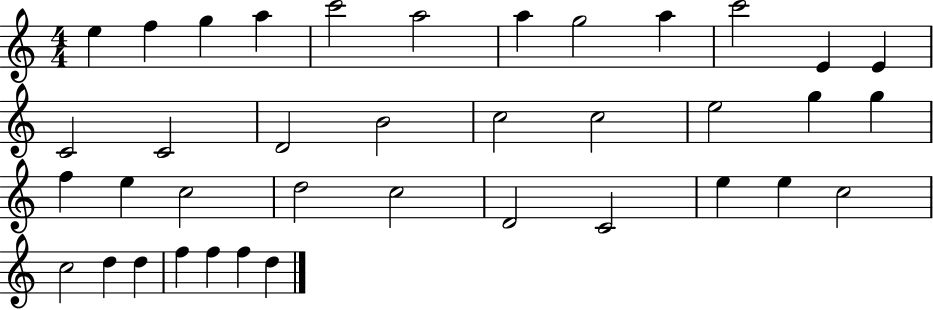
X:1
T:
M:4/4
L:1/8
K:C
e2 f2 g2 a2 | c'4 a4 | a2 g4 a2 | c'4 E2 E2 |
C4 C4 | D4 B4 | c4 c4 | e4 g2 g2 |
f2 e2 c4 | d4 c4 | D4 C4 | e2 e2 c4 |
c4 d2 d2 | f2 f2 f2 d2 |]